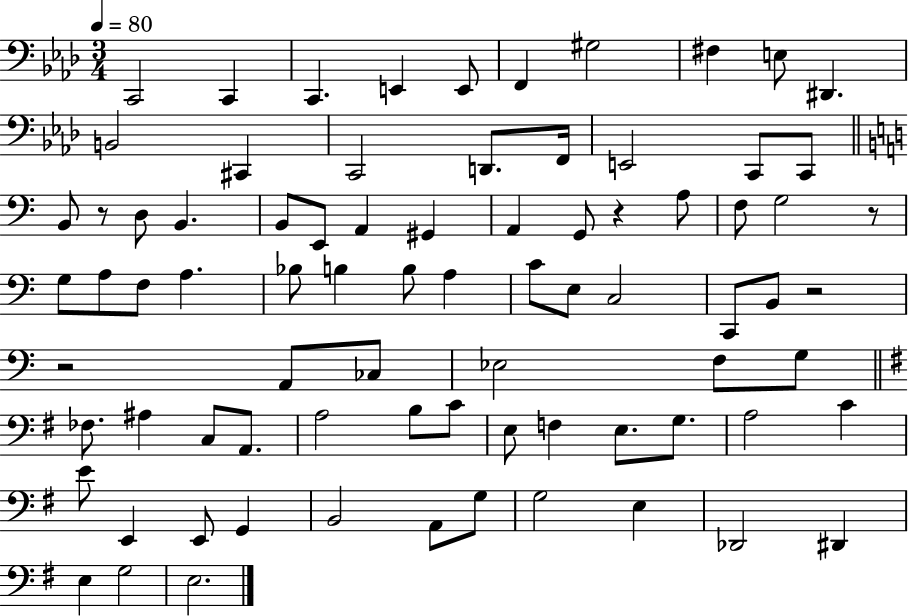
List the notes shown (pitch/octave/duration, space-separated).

C2/h C2/q C2/q. E2/q E2/e F2/q G#3/h F#3/q E3/e D#2/q. B2/h C#2/q C2/h D2/e. F2/s E2/h C2/e C2/e B2/e R/e D3/e B2/q. B2/e E2/e A2/q G#2/q A2/q G2/e R/q A3/e F3/e G3/h R/e G3/e A3/e F3/e A3/q. Bb3/e B3/q B3/e A3/q C4/e E3/e C3/h C2/e B2/e R/h R/h A2/e Cb3/e Eb3/h F3/e G3/e Fb3/e. A#3/q C3/e A2/e. A3/h B3/e C4/e E3/e F3/q E3/e. G3/e. A3/h C4/q E4/e E2/q E2/e G2/q B2/h A2/e G3/e G3/h E3/q Db2/h D#2/q E3/q G3/h E3/h.